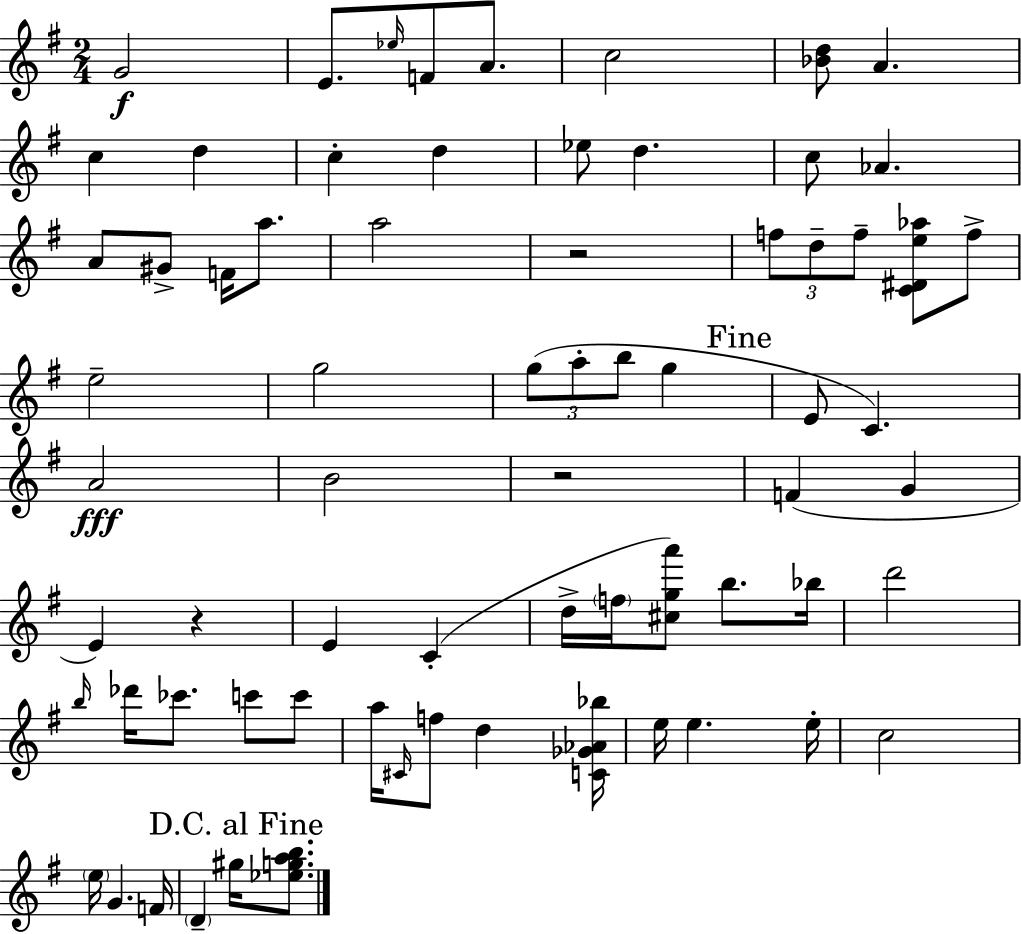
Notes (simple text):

G4/h E4/e. {Eb5/s} F4/e A4/e. C5/h [Bb4,D5]/e A4/q. C5/q D5/q C5/q D5/q Eb5/e D5/q. C5/e Ab4/q. A4/e G#4/e F4/s A5/e. A5/h R/h 3(F5/e D5/e F5/e) [C4,D#4,E5,Ab5]/e F5/e E5/h G5/h 3(G5/e A5/e B5/e) G5/q E4/e C4/q. A4/h B4/h R/h F4/q G4/q E4/q R/q E4/q C4/q D5/s F5/s [C#5,G5,A6]/e B5/e. Bb5/s D6/h {B5/s} Db6/s Cb6/e. C6/e C6/e A5/s {C#4/s} F5/e D5/q [C4,Gb4,Ab4,Bb5]/s E5/s E5/q. E5/s C5/h E5/s G4/q. F4/s D4/q G#5/s [Eb5,G5,A5,B5]/e.